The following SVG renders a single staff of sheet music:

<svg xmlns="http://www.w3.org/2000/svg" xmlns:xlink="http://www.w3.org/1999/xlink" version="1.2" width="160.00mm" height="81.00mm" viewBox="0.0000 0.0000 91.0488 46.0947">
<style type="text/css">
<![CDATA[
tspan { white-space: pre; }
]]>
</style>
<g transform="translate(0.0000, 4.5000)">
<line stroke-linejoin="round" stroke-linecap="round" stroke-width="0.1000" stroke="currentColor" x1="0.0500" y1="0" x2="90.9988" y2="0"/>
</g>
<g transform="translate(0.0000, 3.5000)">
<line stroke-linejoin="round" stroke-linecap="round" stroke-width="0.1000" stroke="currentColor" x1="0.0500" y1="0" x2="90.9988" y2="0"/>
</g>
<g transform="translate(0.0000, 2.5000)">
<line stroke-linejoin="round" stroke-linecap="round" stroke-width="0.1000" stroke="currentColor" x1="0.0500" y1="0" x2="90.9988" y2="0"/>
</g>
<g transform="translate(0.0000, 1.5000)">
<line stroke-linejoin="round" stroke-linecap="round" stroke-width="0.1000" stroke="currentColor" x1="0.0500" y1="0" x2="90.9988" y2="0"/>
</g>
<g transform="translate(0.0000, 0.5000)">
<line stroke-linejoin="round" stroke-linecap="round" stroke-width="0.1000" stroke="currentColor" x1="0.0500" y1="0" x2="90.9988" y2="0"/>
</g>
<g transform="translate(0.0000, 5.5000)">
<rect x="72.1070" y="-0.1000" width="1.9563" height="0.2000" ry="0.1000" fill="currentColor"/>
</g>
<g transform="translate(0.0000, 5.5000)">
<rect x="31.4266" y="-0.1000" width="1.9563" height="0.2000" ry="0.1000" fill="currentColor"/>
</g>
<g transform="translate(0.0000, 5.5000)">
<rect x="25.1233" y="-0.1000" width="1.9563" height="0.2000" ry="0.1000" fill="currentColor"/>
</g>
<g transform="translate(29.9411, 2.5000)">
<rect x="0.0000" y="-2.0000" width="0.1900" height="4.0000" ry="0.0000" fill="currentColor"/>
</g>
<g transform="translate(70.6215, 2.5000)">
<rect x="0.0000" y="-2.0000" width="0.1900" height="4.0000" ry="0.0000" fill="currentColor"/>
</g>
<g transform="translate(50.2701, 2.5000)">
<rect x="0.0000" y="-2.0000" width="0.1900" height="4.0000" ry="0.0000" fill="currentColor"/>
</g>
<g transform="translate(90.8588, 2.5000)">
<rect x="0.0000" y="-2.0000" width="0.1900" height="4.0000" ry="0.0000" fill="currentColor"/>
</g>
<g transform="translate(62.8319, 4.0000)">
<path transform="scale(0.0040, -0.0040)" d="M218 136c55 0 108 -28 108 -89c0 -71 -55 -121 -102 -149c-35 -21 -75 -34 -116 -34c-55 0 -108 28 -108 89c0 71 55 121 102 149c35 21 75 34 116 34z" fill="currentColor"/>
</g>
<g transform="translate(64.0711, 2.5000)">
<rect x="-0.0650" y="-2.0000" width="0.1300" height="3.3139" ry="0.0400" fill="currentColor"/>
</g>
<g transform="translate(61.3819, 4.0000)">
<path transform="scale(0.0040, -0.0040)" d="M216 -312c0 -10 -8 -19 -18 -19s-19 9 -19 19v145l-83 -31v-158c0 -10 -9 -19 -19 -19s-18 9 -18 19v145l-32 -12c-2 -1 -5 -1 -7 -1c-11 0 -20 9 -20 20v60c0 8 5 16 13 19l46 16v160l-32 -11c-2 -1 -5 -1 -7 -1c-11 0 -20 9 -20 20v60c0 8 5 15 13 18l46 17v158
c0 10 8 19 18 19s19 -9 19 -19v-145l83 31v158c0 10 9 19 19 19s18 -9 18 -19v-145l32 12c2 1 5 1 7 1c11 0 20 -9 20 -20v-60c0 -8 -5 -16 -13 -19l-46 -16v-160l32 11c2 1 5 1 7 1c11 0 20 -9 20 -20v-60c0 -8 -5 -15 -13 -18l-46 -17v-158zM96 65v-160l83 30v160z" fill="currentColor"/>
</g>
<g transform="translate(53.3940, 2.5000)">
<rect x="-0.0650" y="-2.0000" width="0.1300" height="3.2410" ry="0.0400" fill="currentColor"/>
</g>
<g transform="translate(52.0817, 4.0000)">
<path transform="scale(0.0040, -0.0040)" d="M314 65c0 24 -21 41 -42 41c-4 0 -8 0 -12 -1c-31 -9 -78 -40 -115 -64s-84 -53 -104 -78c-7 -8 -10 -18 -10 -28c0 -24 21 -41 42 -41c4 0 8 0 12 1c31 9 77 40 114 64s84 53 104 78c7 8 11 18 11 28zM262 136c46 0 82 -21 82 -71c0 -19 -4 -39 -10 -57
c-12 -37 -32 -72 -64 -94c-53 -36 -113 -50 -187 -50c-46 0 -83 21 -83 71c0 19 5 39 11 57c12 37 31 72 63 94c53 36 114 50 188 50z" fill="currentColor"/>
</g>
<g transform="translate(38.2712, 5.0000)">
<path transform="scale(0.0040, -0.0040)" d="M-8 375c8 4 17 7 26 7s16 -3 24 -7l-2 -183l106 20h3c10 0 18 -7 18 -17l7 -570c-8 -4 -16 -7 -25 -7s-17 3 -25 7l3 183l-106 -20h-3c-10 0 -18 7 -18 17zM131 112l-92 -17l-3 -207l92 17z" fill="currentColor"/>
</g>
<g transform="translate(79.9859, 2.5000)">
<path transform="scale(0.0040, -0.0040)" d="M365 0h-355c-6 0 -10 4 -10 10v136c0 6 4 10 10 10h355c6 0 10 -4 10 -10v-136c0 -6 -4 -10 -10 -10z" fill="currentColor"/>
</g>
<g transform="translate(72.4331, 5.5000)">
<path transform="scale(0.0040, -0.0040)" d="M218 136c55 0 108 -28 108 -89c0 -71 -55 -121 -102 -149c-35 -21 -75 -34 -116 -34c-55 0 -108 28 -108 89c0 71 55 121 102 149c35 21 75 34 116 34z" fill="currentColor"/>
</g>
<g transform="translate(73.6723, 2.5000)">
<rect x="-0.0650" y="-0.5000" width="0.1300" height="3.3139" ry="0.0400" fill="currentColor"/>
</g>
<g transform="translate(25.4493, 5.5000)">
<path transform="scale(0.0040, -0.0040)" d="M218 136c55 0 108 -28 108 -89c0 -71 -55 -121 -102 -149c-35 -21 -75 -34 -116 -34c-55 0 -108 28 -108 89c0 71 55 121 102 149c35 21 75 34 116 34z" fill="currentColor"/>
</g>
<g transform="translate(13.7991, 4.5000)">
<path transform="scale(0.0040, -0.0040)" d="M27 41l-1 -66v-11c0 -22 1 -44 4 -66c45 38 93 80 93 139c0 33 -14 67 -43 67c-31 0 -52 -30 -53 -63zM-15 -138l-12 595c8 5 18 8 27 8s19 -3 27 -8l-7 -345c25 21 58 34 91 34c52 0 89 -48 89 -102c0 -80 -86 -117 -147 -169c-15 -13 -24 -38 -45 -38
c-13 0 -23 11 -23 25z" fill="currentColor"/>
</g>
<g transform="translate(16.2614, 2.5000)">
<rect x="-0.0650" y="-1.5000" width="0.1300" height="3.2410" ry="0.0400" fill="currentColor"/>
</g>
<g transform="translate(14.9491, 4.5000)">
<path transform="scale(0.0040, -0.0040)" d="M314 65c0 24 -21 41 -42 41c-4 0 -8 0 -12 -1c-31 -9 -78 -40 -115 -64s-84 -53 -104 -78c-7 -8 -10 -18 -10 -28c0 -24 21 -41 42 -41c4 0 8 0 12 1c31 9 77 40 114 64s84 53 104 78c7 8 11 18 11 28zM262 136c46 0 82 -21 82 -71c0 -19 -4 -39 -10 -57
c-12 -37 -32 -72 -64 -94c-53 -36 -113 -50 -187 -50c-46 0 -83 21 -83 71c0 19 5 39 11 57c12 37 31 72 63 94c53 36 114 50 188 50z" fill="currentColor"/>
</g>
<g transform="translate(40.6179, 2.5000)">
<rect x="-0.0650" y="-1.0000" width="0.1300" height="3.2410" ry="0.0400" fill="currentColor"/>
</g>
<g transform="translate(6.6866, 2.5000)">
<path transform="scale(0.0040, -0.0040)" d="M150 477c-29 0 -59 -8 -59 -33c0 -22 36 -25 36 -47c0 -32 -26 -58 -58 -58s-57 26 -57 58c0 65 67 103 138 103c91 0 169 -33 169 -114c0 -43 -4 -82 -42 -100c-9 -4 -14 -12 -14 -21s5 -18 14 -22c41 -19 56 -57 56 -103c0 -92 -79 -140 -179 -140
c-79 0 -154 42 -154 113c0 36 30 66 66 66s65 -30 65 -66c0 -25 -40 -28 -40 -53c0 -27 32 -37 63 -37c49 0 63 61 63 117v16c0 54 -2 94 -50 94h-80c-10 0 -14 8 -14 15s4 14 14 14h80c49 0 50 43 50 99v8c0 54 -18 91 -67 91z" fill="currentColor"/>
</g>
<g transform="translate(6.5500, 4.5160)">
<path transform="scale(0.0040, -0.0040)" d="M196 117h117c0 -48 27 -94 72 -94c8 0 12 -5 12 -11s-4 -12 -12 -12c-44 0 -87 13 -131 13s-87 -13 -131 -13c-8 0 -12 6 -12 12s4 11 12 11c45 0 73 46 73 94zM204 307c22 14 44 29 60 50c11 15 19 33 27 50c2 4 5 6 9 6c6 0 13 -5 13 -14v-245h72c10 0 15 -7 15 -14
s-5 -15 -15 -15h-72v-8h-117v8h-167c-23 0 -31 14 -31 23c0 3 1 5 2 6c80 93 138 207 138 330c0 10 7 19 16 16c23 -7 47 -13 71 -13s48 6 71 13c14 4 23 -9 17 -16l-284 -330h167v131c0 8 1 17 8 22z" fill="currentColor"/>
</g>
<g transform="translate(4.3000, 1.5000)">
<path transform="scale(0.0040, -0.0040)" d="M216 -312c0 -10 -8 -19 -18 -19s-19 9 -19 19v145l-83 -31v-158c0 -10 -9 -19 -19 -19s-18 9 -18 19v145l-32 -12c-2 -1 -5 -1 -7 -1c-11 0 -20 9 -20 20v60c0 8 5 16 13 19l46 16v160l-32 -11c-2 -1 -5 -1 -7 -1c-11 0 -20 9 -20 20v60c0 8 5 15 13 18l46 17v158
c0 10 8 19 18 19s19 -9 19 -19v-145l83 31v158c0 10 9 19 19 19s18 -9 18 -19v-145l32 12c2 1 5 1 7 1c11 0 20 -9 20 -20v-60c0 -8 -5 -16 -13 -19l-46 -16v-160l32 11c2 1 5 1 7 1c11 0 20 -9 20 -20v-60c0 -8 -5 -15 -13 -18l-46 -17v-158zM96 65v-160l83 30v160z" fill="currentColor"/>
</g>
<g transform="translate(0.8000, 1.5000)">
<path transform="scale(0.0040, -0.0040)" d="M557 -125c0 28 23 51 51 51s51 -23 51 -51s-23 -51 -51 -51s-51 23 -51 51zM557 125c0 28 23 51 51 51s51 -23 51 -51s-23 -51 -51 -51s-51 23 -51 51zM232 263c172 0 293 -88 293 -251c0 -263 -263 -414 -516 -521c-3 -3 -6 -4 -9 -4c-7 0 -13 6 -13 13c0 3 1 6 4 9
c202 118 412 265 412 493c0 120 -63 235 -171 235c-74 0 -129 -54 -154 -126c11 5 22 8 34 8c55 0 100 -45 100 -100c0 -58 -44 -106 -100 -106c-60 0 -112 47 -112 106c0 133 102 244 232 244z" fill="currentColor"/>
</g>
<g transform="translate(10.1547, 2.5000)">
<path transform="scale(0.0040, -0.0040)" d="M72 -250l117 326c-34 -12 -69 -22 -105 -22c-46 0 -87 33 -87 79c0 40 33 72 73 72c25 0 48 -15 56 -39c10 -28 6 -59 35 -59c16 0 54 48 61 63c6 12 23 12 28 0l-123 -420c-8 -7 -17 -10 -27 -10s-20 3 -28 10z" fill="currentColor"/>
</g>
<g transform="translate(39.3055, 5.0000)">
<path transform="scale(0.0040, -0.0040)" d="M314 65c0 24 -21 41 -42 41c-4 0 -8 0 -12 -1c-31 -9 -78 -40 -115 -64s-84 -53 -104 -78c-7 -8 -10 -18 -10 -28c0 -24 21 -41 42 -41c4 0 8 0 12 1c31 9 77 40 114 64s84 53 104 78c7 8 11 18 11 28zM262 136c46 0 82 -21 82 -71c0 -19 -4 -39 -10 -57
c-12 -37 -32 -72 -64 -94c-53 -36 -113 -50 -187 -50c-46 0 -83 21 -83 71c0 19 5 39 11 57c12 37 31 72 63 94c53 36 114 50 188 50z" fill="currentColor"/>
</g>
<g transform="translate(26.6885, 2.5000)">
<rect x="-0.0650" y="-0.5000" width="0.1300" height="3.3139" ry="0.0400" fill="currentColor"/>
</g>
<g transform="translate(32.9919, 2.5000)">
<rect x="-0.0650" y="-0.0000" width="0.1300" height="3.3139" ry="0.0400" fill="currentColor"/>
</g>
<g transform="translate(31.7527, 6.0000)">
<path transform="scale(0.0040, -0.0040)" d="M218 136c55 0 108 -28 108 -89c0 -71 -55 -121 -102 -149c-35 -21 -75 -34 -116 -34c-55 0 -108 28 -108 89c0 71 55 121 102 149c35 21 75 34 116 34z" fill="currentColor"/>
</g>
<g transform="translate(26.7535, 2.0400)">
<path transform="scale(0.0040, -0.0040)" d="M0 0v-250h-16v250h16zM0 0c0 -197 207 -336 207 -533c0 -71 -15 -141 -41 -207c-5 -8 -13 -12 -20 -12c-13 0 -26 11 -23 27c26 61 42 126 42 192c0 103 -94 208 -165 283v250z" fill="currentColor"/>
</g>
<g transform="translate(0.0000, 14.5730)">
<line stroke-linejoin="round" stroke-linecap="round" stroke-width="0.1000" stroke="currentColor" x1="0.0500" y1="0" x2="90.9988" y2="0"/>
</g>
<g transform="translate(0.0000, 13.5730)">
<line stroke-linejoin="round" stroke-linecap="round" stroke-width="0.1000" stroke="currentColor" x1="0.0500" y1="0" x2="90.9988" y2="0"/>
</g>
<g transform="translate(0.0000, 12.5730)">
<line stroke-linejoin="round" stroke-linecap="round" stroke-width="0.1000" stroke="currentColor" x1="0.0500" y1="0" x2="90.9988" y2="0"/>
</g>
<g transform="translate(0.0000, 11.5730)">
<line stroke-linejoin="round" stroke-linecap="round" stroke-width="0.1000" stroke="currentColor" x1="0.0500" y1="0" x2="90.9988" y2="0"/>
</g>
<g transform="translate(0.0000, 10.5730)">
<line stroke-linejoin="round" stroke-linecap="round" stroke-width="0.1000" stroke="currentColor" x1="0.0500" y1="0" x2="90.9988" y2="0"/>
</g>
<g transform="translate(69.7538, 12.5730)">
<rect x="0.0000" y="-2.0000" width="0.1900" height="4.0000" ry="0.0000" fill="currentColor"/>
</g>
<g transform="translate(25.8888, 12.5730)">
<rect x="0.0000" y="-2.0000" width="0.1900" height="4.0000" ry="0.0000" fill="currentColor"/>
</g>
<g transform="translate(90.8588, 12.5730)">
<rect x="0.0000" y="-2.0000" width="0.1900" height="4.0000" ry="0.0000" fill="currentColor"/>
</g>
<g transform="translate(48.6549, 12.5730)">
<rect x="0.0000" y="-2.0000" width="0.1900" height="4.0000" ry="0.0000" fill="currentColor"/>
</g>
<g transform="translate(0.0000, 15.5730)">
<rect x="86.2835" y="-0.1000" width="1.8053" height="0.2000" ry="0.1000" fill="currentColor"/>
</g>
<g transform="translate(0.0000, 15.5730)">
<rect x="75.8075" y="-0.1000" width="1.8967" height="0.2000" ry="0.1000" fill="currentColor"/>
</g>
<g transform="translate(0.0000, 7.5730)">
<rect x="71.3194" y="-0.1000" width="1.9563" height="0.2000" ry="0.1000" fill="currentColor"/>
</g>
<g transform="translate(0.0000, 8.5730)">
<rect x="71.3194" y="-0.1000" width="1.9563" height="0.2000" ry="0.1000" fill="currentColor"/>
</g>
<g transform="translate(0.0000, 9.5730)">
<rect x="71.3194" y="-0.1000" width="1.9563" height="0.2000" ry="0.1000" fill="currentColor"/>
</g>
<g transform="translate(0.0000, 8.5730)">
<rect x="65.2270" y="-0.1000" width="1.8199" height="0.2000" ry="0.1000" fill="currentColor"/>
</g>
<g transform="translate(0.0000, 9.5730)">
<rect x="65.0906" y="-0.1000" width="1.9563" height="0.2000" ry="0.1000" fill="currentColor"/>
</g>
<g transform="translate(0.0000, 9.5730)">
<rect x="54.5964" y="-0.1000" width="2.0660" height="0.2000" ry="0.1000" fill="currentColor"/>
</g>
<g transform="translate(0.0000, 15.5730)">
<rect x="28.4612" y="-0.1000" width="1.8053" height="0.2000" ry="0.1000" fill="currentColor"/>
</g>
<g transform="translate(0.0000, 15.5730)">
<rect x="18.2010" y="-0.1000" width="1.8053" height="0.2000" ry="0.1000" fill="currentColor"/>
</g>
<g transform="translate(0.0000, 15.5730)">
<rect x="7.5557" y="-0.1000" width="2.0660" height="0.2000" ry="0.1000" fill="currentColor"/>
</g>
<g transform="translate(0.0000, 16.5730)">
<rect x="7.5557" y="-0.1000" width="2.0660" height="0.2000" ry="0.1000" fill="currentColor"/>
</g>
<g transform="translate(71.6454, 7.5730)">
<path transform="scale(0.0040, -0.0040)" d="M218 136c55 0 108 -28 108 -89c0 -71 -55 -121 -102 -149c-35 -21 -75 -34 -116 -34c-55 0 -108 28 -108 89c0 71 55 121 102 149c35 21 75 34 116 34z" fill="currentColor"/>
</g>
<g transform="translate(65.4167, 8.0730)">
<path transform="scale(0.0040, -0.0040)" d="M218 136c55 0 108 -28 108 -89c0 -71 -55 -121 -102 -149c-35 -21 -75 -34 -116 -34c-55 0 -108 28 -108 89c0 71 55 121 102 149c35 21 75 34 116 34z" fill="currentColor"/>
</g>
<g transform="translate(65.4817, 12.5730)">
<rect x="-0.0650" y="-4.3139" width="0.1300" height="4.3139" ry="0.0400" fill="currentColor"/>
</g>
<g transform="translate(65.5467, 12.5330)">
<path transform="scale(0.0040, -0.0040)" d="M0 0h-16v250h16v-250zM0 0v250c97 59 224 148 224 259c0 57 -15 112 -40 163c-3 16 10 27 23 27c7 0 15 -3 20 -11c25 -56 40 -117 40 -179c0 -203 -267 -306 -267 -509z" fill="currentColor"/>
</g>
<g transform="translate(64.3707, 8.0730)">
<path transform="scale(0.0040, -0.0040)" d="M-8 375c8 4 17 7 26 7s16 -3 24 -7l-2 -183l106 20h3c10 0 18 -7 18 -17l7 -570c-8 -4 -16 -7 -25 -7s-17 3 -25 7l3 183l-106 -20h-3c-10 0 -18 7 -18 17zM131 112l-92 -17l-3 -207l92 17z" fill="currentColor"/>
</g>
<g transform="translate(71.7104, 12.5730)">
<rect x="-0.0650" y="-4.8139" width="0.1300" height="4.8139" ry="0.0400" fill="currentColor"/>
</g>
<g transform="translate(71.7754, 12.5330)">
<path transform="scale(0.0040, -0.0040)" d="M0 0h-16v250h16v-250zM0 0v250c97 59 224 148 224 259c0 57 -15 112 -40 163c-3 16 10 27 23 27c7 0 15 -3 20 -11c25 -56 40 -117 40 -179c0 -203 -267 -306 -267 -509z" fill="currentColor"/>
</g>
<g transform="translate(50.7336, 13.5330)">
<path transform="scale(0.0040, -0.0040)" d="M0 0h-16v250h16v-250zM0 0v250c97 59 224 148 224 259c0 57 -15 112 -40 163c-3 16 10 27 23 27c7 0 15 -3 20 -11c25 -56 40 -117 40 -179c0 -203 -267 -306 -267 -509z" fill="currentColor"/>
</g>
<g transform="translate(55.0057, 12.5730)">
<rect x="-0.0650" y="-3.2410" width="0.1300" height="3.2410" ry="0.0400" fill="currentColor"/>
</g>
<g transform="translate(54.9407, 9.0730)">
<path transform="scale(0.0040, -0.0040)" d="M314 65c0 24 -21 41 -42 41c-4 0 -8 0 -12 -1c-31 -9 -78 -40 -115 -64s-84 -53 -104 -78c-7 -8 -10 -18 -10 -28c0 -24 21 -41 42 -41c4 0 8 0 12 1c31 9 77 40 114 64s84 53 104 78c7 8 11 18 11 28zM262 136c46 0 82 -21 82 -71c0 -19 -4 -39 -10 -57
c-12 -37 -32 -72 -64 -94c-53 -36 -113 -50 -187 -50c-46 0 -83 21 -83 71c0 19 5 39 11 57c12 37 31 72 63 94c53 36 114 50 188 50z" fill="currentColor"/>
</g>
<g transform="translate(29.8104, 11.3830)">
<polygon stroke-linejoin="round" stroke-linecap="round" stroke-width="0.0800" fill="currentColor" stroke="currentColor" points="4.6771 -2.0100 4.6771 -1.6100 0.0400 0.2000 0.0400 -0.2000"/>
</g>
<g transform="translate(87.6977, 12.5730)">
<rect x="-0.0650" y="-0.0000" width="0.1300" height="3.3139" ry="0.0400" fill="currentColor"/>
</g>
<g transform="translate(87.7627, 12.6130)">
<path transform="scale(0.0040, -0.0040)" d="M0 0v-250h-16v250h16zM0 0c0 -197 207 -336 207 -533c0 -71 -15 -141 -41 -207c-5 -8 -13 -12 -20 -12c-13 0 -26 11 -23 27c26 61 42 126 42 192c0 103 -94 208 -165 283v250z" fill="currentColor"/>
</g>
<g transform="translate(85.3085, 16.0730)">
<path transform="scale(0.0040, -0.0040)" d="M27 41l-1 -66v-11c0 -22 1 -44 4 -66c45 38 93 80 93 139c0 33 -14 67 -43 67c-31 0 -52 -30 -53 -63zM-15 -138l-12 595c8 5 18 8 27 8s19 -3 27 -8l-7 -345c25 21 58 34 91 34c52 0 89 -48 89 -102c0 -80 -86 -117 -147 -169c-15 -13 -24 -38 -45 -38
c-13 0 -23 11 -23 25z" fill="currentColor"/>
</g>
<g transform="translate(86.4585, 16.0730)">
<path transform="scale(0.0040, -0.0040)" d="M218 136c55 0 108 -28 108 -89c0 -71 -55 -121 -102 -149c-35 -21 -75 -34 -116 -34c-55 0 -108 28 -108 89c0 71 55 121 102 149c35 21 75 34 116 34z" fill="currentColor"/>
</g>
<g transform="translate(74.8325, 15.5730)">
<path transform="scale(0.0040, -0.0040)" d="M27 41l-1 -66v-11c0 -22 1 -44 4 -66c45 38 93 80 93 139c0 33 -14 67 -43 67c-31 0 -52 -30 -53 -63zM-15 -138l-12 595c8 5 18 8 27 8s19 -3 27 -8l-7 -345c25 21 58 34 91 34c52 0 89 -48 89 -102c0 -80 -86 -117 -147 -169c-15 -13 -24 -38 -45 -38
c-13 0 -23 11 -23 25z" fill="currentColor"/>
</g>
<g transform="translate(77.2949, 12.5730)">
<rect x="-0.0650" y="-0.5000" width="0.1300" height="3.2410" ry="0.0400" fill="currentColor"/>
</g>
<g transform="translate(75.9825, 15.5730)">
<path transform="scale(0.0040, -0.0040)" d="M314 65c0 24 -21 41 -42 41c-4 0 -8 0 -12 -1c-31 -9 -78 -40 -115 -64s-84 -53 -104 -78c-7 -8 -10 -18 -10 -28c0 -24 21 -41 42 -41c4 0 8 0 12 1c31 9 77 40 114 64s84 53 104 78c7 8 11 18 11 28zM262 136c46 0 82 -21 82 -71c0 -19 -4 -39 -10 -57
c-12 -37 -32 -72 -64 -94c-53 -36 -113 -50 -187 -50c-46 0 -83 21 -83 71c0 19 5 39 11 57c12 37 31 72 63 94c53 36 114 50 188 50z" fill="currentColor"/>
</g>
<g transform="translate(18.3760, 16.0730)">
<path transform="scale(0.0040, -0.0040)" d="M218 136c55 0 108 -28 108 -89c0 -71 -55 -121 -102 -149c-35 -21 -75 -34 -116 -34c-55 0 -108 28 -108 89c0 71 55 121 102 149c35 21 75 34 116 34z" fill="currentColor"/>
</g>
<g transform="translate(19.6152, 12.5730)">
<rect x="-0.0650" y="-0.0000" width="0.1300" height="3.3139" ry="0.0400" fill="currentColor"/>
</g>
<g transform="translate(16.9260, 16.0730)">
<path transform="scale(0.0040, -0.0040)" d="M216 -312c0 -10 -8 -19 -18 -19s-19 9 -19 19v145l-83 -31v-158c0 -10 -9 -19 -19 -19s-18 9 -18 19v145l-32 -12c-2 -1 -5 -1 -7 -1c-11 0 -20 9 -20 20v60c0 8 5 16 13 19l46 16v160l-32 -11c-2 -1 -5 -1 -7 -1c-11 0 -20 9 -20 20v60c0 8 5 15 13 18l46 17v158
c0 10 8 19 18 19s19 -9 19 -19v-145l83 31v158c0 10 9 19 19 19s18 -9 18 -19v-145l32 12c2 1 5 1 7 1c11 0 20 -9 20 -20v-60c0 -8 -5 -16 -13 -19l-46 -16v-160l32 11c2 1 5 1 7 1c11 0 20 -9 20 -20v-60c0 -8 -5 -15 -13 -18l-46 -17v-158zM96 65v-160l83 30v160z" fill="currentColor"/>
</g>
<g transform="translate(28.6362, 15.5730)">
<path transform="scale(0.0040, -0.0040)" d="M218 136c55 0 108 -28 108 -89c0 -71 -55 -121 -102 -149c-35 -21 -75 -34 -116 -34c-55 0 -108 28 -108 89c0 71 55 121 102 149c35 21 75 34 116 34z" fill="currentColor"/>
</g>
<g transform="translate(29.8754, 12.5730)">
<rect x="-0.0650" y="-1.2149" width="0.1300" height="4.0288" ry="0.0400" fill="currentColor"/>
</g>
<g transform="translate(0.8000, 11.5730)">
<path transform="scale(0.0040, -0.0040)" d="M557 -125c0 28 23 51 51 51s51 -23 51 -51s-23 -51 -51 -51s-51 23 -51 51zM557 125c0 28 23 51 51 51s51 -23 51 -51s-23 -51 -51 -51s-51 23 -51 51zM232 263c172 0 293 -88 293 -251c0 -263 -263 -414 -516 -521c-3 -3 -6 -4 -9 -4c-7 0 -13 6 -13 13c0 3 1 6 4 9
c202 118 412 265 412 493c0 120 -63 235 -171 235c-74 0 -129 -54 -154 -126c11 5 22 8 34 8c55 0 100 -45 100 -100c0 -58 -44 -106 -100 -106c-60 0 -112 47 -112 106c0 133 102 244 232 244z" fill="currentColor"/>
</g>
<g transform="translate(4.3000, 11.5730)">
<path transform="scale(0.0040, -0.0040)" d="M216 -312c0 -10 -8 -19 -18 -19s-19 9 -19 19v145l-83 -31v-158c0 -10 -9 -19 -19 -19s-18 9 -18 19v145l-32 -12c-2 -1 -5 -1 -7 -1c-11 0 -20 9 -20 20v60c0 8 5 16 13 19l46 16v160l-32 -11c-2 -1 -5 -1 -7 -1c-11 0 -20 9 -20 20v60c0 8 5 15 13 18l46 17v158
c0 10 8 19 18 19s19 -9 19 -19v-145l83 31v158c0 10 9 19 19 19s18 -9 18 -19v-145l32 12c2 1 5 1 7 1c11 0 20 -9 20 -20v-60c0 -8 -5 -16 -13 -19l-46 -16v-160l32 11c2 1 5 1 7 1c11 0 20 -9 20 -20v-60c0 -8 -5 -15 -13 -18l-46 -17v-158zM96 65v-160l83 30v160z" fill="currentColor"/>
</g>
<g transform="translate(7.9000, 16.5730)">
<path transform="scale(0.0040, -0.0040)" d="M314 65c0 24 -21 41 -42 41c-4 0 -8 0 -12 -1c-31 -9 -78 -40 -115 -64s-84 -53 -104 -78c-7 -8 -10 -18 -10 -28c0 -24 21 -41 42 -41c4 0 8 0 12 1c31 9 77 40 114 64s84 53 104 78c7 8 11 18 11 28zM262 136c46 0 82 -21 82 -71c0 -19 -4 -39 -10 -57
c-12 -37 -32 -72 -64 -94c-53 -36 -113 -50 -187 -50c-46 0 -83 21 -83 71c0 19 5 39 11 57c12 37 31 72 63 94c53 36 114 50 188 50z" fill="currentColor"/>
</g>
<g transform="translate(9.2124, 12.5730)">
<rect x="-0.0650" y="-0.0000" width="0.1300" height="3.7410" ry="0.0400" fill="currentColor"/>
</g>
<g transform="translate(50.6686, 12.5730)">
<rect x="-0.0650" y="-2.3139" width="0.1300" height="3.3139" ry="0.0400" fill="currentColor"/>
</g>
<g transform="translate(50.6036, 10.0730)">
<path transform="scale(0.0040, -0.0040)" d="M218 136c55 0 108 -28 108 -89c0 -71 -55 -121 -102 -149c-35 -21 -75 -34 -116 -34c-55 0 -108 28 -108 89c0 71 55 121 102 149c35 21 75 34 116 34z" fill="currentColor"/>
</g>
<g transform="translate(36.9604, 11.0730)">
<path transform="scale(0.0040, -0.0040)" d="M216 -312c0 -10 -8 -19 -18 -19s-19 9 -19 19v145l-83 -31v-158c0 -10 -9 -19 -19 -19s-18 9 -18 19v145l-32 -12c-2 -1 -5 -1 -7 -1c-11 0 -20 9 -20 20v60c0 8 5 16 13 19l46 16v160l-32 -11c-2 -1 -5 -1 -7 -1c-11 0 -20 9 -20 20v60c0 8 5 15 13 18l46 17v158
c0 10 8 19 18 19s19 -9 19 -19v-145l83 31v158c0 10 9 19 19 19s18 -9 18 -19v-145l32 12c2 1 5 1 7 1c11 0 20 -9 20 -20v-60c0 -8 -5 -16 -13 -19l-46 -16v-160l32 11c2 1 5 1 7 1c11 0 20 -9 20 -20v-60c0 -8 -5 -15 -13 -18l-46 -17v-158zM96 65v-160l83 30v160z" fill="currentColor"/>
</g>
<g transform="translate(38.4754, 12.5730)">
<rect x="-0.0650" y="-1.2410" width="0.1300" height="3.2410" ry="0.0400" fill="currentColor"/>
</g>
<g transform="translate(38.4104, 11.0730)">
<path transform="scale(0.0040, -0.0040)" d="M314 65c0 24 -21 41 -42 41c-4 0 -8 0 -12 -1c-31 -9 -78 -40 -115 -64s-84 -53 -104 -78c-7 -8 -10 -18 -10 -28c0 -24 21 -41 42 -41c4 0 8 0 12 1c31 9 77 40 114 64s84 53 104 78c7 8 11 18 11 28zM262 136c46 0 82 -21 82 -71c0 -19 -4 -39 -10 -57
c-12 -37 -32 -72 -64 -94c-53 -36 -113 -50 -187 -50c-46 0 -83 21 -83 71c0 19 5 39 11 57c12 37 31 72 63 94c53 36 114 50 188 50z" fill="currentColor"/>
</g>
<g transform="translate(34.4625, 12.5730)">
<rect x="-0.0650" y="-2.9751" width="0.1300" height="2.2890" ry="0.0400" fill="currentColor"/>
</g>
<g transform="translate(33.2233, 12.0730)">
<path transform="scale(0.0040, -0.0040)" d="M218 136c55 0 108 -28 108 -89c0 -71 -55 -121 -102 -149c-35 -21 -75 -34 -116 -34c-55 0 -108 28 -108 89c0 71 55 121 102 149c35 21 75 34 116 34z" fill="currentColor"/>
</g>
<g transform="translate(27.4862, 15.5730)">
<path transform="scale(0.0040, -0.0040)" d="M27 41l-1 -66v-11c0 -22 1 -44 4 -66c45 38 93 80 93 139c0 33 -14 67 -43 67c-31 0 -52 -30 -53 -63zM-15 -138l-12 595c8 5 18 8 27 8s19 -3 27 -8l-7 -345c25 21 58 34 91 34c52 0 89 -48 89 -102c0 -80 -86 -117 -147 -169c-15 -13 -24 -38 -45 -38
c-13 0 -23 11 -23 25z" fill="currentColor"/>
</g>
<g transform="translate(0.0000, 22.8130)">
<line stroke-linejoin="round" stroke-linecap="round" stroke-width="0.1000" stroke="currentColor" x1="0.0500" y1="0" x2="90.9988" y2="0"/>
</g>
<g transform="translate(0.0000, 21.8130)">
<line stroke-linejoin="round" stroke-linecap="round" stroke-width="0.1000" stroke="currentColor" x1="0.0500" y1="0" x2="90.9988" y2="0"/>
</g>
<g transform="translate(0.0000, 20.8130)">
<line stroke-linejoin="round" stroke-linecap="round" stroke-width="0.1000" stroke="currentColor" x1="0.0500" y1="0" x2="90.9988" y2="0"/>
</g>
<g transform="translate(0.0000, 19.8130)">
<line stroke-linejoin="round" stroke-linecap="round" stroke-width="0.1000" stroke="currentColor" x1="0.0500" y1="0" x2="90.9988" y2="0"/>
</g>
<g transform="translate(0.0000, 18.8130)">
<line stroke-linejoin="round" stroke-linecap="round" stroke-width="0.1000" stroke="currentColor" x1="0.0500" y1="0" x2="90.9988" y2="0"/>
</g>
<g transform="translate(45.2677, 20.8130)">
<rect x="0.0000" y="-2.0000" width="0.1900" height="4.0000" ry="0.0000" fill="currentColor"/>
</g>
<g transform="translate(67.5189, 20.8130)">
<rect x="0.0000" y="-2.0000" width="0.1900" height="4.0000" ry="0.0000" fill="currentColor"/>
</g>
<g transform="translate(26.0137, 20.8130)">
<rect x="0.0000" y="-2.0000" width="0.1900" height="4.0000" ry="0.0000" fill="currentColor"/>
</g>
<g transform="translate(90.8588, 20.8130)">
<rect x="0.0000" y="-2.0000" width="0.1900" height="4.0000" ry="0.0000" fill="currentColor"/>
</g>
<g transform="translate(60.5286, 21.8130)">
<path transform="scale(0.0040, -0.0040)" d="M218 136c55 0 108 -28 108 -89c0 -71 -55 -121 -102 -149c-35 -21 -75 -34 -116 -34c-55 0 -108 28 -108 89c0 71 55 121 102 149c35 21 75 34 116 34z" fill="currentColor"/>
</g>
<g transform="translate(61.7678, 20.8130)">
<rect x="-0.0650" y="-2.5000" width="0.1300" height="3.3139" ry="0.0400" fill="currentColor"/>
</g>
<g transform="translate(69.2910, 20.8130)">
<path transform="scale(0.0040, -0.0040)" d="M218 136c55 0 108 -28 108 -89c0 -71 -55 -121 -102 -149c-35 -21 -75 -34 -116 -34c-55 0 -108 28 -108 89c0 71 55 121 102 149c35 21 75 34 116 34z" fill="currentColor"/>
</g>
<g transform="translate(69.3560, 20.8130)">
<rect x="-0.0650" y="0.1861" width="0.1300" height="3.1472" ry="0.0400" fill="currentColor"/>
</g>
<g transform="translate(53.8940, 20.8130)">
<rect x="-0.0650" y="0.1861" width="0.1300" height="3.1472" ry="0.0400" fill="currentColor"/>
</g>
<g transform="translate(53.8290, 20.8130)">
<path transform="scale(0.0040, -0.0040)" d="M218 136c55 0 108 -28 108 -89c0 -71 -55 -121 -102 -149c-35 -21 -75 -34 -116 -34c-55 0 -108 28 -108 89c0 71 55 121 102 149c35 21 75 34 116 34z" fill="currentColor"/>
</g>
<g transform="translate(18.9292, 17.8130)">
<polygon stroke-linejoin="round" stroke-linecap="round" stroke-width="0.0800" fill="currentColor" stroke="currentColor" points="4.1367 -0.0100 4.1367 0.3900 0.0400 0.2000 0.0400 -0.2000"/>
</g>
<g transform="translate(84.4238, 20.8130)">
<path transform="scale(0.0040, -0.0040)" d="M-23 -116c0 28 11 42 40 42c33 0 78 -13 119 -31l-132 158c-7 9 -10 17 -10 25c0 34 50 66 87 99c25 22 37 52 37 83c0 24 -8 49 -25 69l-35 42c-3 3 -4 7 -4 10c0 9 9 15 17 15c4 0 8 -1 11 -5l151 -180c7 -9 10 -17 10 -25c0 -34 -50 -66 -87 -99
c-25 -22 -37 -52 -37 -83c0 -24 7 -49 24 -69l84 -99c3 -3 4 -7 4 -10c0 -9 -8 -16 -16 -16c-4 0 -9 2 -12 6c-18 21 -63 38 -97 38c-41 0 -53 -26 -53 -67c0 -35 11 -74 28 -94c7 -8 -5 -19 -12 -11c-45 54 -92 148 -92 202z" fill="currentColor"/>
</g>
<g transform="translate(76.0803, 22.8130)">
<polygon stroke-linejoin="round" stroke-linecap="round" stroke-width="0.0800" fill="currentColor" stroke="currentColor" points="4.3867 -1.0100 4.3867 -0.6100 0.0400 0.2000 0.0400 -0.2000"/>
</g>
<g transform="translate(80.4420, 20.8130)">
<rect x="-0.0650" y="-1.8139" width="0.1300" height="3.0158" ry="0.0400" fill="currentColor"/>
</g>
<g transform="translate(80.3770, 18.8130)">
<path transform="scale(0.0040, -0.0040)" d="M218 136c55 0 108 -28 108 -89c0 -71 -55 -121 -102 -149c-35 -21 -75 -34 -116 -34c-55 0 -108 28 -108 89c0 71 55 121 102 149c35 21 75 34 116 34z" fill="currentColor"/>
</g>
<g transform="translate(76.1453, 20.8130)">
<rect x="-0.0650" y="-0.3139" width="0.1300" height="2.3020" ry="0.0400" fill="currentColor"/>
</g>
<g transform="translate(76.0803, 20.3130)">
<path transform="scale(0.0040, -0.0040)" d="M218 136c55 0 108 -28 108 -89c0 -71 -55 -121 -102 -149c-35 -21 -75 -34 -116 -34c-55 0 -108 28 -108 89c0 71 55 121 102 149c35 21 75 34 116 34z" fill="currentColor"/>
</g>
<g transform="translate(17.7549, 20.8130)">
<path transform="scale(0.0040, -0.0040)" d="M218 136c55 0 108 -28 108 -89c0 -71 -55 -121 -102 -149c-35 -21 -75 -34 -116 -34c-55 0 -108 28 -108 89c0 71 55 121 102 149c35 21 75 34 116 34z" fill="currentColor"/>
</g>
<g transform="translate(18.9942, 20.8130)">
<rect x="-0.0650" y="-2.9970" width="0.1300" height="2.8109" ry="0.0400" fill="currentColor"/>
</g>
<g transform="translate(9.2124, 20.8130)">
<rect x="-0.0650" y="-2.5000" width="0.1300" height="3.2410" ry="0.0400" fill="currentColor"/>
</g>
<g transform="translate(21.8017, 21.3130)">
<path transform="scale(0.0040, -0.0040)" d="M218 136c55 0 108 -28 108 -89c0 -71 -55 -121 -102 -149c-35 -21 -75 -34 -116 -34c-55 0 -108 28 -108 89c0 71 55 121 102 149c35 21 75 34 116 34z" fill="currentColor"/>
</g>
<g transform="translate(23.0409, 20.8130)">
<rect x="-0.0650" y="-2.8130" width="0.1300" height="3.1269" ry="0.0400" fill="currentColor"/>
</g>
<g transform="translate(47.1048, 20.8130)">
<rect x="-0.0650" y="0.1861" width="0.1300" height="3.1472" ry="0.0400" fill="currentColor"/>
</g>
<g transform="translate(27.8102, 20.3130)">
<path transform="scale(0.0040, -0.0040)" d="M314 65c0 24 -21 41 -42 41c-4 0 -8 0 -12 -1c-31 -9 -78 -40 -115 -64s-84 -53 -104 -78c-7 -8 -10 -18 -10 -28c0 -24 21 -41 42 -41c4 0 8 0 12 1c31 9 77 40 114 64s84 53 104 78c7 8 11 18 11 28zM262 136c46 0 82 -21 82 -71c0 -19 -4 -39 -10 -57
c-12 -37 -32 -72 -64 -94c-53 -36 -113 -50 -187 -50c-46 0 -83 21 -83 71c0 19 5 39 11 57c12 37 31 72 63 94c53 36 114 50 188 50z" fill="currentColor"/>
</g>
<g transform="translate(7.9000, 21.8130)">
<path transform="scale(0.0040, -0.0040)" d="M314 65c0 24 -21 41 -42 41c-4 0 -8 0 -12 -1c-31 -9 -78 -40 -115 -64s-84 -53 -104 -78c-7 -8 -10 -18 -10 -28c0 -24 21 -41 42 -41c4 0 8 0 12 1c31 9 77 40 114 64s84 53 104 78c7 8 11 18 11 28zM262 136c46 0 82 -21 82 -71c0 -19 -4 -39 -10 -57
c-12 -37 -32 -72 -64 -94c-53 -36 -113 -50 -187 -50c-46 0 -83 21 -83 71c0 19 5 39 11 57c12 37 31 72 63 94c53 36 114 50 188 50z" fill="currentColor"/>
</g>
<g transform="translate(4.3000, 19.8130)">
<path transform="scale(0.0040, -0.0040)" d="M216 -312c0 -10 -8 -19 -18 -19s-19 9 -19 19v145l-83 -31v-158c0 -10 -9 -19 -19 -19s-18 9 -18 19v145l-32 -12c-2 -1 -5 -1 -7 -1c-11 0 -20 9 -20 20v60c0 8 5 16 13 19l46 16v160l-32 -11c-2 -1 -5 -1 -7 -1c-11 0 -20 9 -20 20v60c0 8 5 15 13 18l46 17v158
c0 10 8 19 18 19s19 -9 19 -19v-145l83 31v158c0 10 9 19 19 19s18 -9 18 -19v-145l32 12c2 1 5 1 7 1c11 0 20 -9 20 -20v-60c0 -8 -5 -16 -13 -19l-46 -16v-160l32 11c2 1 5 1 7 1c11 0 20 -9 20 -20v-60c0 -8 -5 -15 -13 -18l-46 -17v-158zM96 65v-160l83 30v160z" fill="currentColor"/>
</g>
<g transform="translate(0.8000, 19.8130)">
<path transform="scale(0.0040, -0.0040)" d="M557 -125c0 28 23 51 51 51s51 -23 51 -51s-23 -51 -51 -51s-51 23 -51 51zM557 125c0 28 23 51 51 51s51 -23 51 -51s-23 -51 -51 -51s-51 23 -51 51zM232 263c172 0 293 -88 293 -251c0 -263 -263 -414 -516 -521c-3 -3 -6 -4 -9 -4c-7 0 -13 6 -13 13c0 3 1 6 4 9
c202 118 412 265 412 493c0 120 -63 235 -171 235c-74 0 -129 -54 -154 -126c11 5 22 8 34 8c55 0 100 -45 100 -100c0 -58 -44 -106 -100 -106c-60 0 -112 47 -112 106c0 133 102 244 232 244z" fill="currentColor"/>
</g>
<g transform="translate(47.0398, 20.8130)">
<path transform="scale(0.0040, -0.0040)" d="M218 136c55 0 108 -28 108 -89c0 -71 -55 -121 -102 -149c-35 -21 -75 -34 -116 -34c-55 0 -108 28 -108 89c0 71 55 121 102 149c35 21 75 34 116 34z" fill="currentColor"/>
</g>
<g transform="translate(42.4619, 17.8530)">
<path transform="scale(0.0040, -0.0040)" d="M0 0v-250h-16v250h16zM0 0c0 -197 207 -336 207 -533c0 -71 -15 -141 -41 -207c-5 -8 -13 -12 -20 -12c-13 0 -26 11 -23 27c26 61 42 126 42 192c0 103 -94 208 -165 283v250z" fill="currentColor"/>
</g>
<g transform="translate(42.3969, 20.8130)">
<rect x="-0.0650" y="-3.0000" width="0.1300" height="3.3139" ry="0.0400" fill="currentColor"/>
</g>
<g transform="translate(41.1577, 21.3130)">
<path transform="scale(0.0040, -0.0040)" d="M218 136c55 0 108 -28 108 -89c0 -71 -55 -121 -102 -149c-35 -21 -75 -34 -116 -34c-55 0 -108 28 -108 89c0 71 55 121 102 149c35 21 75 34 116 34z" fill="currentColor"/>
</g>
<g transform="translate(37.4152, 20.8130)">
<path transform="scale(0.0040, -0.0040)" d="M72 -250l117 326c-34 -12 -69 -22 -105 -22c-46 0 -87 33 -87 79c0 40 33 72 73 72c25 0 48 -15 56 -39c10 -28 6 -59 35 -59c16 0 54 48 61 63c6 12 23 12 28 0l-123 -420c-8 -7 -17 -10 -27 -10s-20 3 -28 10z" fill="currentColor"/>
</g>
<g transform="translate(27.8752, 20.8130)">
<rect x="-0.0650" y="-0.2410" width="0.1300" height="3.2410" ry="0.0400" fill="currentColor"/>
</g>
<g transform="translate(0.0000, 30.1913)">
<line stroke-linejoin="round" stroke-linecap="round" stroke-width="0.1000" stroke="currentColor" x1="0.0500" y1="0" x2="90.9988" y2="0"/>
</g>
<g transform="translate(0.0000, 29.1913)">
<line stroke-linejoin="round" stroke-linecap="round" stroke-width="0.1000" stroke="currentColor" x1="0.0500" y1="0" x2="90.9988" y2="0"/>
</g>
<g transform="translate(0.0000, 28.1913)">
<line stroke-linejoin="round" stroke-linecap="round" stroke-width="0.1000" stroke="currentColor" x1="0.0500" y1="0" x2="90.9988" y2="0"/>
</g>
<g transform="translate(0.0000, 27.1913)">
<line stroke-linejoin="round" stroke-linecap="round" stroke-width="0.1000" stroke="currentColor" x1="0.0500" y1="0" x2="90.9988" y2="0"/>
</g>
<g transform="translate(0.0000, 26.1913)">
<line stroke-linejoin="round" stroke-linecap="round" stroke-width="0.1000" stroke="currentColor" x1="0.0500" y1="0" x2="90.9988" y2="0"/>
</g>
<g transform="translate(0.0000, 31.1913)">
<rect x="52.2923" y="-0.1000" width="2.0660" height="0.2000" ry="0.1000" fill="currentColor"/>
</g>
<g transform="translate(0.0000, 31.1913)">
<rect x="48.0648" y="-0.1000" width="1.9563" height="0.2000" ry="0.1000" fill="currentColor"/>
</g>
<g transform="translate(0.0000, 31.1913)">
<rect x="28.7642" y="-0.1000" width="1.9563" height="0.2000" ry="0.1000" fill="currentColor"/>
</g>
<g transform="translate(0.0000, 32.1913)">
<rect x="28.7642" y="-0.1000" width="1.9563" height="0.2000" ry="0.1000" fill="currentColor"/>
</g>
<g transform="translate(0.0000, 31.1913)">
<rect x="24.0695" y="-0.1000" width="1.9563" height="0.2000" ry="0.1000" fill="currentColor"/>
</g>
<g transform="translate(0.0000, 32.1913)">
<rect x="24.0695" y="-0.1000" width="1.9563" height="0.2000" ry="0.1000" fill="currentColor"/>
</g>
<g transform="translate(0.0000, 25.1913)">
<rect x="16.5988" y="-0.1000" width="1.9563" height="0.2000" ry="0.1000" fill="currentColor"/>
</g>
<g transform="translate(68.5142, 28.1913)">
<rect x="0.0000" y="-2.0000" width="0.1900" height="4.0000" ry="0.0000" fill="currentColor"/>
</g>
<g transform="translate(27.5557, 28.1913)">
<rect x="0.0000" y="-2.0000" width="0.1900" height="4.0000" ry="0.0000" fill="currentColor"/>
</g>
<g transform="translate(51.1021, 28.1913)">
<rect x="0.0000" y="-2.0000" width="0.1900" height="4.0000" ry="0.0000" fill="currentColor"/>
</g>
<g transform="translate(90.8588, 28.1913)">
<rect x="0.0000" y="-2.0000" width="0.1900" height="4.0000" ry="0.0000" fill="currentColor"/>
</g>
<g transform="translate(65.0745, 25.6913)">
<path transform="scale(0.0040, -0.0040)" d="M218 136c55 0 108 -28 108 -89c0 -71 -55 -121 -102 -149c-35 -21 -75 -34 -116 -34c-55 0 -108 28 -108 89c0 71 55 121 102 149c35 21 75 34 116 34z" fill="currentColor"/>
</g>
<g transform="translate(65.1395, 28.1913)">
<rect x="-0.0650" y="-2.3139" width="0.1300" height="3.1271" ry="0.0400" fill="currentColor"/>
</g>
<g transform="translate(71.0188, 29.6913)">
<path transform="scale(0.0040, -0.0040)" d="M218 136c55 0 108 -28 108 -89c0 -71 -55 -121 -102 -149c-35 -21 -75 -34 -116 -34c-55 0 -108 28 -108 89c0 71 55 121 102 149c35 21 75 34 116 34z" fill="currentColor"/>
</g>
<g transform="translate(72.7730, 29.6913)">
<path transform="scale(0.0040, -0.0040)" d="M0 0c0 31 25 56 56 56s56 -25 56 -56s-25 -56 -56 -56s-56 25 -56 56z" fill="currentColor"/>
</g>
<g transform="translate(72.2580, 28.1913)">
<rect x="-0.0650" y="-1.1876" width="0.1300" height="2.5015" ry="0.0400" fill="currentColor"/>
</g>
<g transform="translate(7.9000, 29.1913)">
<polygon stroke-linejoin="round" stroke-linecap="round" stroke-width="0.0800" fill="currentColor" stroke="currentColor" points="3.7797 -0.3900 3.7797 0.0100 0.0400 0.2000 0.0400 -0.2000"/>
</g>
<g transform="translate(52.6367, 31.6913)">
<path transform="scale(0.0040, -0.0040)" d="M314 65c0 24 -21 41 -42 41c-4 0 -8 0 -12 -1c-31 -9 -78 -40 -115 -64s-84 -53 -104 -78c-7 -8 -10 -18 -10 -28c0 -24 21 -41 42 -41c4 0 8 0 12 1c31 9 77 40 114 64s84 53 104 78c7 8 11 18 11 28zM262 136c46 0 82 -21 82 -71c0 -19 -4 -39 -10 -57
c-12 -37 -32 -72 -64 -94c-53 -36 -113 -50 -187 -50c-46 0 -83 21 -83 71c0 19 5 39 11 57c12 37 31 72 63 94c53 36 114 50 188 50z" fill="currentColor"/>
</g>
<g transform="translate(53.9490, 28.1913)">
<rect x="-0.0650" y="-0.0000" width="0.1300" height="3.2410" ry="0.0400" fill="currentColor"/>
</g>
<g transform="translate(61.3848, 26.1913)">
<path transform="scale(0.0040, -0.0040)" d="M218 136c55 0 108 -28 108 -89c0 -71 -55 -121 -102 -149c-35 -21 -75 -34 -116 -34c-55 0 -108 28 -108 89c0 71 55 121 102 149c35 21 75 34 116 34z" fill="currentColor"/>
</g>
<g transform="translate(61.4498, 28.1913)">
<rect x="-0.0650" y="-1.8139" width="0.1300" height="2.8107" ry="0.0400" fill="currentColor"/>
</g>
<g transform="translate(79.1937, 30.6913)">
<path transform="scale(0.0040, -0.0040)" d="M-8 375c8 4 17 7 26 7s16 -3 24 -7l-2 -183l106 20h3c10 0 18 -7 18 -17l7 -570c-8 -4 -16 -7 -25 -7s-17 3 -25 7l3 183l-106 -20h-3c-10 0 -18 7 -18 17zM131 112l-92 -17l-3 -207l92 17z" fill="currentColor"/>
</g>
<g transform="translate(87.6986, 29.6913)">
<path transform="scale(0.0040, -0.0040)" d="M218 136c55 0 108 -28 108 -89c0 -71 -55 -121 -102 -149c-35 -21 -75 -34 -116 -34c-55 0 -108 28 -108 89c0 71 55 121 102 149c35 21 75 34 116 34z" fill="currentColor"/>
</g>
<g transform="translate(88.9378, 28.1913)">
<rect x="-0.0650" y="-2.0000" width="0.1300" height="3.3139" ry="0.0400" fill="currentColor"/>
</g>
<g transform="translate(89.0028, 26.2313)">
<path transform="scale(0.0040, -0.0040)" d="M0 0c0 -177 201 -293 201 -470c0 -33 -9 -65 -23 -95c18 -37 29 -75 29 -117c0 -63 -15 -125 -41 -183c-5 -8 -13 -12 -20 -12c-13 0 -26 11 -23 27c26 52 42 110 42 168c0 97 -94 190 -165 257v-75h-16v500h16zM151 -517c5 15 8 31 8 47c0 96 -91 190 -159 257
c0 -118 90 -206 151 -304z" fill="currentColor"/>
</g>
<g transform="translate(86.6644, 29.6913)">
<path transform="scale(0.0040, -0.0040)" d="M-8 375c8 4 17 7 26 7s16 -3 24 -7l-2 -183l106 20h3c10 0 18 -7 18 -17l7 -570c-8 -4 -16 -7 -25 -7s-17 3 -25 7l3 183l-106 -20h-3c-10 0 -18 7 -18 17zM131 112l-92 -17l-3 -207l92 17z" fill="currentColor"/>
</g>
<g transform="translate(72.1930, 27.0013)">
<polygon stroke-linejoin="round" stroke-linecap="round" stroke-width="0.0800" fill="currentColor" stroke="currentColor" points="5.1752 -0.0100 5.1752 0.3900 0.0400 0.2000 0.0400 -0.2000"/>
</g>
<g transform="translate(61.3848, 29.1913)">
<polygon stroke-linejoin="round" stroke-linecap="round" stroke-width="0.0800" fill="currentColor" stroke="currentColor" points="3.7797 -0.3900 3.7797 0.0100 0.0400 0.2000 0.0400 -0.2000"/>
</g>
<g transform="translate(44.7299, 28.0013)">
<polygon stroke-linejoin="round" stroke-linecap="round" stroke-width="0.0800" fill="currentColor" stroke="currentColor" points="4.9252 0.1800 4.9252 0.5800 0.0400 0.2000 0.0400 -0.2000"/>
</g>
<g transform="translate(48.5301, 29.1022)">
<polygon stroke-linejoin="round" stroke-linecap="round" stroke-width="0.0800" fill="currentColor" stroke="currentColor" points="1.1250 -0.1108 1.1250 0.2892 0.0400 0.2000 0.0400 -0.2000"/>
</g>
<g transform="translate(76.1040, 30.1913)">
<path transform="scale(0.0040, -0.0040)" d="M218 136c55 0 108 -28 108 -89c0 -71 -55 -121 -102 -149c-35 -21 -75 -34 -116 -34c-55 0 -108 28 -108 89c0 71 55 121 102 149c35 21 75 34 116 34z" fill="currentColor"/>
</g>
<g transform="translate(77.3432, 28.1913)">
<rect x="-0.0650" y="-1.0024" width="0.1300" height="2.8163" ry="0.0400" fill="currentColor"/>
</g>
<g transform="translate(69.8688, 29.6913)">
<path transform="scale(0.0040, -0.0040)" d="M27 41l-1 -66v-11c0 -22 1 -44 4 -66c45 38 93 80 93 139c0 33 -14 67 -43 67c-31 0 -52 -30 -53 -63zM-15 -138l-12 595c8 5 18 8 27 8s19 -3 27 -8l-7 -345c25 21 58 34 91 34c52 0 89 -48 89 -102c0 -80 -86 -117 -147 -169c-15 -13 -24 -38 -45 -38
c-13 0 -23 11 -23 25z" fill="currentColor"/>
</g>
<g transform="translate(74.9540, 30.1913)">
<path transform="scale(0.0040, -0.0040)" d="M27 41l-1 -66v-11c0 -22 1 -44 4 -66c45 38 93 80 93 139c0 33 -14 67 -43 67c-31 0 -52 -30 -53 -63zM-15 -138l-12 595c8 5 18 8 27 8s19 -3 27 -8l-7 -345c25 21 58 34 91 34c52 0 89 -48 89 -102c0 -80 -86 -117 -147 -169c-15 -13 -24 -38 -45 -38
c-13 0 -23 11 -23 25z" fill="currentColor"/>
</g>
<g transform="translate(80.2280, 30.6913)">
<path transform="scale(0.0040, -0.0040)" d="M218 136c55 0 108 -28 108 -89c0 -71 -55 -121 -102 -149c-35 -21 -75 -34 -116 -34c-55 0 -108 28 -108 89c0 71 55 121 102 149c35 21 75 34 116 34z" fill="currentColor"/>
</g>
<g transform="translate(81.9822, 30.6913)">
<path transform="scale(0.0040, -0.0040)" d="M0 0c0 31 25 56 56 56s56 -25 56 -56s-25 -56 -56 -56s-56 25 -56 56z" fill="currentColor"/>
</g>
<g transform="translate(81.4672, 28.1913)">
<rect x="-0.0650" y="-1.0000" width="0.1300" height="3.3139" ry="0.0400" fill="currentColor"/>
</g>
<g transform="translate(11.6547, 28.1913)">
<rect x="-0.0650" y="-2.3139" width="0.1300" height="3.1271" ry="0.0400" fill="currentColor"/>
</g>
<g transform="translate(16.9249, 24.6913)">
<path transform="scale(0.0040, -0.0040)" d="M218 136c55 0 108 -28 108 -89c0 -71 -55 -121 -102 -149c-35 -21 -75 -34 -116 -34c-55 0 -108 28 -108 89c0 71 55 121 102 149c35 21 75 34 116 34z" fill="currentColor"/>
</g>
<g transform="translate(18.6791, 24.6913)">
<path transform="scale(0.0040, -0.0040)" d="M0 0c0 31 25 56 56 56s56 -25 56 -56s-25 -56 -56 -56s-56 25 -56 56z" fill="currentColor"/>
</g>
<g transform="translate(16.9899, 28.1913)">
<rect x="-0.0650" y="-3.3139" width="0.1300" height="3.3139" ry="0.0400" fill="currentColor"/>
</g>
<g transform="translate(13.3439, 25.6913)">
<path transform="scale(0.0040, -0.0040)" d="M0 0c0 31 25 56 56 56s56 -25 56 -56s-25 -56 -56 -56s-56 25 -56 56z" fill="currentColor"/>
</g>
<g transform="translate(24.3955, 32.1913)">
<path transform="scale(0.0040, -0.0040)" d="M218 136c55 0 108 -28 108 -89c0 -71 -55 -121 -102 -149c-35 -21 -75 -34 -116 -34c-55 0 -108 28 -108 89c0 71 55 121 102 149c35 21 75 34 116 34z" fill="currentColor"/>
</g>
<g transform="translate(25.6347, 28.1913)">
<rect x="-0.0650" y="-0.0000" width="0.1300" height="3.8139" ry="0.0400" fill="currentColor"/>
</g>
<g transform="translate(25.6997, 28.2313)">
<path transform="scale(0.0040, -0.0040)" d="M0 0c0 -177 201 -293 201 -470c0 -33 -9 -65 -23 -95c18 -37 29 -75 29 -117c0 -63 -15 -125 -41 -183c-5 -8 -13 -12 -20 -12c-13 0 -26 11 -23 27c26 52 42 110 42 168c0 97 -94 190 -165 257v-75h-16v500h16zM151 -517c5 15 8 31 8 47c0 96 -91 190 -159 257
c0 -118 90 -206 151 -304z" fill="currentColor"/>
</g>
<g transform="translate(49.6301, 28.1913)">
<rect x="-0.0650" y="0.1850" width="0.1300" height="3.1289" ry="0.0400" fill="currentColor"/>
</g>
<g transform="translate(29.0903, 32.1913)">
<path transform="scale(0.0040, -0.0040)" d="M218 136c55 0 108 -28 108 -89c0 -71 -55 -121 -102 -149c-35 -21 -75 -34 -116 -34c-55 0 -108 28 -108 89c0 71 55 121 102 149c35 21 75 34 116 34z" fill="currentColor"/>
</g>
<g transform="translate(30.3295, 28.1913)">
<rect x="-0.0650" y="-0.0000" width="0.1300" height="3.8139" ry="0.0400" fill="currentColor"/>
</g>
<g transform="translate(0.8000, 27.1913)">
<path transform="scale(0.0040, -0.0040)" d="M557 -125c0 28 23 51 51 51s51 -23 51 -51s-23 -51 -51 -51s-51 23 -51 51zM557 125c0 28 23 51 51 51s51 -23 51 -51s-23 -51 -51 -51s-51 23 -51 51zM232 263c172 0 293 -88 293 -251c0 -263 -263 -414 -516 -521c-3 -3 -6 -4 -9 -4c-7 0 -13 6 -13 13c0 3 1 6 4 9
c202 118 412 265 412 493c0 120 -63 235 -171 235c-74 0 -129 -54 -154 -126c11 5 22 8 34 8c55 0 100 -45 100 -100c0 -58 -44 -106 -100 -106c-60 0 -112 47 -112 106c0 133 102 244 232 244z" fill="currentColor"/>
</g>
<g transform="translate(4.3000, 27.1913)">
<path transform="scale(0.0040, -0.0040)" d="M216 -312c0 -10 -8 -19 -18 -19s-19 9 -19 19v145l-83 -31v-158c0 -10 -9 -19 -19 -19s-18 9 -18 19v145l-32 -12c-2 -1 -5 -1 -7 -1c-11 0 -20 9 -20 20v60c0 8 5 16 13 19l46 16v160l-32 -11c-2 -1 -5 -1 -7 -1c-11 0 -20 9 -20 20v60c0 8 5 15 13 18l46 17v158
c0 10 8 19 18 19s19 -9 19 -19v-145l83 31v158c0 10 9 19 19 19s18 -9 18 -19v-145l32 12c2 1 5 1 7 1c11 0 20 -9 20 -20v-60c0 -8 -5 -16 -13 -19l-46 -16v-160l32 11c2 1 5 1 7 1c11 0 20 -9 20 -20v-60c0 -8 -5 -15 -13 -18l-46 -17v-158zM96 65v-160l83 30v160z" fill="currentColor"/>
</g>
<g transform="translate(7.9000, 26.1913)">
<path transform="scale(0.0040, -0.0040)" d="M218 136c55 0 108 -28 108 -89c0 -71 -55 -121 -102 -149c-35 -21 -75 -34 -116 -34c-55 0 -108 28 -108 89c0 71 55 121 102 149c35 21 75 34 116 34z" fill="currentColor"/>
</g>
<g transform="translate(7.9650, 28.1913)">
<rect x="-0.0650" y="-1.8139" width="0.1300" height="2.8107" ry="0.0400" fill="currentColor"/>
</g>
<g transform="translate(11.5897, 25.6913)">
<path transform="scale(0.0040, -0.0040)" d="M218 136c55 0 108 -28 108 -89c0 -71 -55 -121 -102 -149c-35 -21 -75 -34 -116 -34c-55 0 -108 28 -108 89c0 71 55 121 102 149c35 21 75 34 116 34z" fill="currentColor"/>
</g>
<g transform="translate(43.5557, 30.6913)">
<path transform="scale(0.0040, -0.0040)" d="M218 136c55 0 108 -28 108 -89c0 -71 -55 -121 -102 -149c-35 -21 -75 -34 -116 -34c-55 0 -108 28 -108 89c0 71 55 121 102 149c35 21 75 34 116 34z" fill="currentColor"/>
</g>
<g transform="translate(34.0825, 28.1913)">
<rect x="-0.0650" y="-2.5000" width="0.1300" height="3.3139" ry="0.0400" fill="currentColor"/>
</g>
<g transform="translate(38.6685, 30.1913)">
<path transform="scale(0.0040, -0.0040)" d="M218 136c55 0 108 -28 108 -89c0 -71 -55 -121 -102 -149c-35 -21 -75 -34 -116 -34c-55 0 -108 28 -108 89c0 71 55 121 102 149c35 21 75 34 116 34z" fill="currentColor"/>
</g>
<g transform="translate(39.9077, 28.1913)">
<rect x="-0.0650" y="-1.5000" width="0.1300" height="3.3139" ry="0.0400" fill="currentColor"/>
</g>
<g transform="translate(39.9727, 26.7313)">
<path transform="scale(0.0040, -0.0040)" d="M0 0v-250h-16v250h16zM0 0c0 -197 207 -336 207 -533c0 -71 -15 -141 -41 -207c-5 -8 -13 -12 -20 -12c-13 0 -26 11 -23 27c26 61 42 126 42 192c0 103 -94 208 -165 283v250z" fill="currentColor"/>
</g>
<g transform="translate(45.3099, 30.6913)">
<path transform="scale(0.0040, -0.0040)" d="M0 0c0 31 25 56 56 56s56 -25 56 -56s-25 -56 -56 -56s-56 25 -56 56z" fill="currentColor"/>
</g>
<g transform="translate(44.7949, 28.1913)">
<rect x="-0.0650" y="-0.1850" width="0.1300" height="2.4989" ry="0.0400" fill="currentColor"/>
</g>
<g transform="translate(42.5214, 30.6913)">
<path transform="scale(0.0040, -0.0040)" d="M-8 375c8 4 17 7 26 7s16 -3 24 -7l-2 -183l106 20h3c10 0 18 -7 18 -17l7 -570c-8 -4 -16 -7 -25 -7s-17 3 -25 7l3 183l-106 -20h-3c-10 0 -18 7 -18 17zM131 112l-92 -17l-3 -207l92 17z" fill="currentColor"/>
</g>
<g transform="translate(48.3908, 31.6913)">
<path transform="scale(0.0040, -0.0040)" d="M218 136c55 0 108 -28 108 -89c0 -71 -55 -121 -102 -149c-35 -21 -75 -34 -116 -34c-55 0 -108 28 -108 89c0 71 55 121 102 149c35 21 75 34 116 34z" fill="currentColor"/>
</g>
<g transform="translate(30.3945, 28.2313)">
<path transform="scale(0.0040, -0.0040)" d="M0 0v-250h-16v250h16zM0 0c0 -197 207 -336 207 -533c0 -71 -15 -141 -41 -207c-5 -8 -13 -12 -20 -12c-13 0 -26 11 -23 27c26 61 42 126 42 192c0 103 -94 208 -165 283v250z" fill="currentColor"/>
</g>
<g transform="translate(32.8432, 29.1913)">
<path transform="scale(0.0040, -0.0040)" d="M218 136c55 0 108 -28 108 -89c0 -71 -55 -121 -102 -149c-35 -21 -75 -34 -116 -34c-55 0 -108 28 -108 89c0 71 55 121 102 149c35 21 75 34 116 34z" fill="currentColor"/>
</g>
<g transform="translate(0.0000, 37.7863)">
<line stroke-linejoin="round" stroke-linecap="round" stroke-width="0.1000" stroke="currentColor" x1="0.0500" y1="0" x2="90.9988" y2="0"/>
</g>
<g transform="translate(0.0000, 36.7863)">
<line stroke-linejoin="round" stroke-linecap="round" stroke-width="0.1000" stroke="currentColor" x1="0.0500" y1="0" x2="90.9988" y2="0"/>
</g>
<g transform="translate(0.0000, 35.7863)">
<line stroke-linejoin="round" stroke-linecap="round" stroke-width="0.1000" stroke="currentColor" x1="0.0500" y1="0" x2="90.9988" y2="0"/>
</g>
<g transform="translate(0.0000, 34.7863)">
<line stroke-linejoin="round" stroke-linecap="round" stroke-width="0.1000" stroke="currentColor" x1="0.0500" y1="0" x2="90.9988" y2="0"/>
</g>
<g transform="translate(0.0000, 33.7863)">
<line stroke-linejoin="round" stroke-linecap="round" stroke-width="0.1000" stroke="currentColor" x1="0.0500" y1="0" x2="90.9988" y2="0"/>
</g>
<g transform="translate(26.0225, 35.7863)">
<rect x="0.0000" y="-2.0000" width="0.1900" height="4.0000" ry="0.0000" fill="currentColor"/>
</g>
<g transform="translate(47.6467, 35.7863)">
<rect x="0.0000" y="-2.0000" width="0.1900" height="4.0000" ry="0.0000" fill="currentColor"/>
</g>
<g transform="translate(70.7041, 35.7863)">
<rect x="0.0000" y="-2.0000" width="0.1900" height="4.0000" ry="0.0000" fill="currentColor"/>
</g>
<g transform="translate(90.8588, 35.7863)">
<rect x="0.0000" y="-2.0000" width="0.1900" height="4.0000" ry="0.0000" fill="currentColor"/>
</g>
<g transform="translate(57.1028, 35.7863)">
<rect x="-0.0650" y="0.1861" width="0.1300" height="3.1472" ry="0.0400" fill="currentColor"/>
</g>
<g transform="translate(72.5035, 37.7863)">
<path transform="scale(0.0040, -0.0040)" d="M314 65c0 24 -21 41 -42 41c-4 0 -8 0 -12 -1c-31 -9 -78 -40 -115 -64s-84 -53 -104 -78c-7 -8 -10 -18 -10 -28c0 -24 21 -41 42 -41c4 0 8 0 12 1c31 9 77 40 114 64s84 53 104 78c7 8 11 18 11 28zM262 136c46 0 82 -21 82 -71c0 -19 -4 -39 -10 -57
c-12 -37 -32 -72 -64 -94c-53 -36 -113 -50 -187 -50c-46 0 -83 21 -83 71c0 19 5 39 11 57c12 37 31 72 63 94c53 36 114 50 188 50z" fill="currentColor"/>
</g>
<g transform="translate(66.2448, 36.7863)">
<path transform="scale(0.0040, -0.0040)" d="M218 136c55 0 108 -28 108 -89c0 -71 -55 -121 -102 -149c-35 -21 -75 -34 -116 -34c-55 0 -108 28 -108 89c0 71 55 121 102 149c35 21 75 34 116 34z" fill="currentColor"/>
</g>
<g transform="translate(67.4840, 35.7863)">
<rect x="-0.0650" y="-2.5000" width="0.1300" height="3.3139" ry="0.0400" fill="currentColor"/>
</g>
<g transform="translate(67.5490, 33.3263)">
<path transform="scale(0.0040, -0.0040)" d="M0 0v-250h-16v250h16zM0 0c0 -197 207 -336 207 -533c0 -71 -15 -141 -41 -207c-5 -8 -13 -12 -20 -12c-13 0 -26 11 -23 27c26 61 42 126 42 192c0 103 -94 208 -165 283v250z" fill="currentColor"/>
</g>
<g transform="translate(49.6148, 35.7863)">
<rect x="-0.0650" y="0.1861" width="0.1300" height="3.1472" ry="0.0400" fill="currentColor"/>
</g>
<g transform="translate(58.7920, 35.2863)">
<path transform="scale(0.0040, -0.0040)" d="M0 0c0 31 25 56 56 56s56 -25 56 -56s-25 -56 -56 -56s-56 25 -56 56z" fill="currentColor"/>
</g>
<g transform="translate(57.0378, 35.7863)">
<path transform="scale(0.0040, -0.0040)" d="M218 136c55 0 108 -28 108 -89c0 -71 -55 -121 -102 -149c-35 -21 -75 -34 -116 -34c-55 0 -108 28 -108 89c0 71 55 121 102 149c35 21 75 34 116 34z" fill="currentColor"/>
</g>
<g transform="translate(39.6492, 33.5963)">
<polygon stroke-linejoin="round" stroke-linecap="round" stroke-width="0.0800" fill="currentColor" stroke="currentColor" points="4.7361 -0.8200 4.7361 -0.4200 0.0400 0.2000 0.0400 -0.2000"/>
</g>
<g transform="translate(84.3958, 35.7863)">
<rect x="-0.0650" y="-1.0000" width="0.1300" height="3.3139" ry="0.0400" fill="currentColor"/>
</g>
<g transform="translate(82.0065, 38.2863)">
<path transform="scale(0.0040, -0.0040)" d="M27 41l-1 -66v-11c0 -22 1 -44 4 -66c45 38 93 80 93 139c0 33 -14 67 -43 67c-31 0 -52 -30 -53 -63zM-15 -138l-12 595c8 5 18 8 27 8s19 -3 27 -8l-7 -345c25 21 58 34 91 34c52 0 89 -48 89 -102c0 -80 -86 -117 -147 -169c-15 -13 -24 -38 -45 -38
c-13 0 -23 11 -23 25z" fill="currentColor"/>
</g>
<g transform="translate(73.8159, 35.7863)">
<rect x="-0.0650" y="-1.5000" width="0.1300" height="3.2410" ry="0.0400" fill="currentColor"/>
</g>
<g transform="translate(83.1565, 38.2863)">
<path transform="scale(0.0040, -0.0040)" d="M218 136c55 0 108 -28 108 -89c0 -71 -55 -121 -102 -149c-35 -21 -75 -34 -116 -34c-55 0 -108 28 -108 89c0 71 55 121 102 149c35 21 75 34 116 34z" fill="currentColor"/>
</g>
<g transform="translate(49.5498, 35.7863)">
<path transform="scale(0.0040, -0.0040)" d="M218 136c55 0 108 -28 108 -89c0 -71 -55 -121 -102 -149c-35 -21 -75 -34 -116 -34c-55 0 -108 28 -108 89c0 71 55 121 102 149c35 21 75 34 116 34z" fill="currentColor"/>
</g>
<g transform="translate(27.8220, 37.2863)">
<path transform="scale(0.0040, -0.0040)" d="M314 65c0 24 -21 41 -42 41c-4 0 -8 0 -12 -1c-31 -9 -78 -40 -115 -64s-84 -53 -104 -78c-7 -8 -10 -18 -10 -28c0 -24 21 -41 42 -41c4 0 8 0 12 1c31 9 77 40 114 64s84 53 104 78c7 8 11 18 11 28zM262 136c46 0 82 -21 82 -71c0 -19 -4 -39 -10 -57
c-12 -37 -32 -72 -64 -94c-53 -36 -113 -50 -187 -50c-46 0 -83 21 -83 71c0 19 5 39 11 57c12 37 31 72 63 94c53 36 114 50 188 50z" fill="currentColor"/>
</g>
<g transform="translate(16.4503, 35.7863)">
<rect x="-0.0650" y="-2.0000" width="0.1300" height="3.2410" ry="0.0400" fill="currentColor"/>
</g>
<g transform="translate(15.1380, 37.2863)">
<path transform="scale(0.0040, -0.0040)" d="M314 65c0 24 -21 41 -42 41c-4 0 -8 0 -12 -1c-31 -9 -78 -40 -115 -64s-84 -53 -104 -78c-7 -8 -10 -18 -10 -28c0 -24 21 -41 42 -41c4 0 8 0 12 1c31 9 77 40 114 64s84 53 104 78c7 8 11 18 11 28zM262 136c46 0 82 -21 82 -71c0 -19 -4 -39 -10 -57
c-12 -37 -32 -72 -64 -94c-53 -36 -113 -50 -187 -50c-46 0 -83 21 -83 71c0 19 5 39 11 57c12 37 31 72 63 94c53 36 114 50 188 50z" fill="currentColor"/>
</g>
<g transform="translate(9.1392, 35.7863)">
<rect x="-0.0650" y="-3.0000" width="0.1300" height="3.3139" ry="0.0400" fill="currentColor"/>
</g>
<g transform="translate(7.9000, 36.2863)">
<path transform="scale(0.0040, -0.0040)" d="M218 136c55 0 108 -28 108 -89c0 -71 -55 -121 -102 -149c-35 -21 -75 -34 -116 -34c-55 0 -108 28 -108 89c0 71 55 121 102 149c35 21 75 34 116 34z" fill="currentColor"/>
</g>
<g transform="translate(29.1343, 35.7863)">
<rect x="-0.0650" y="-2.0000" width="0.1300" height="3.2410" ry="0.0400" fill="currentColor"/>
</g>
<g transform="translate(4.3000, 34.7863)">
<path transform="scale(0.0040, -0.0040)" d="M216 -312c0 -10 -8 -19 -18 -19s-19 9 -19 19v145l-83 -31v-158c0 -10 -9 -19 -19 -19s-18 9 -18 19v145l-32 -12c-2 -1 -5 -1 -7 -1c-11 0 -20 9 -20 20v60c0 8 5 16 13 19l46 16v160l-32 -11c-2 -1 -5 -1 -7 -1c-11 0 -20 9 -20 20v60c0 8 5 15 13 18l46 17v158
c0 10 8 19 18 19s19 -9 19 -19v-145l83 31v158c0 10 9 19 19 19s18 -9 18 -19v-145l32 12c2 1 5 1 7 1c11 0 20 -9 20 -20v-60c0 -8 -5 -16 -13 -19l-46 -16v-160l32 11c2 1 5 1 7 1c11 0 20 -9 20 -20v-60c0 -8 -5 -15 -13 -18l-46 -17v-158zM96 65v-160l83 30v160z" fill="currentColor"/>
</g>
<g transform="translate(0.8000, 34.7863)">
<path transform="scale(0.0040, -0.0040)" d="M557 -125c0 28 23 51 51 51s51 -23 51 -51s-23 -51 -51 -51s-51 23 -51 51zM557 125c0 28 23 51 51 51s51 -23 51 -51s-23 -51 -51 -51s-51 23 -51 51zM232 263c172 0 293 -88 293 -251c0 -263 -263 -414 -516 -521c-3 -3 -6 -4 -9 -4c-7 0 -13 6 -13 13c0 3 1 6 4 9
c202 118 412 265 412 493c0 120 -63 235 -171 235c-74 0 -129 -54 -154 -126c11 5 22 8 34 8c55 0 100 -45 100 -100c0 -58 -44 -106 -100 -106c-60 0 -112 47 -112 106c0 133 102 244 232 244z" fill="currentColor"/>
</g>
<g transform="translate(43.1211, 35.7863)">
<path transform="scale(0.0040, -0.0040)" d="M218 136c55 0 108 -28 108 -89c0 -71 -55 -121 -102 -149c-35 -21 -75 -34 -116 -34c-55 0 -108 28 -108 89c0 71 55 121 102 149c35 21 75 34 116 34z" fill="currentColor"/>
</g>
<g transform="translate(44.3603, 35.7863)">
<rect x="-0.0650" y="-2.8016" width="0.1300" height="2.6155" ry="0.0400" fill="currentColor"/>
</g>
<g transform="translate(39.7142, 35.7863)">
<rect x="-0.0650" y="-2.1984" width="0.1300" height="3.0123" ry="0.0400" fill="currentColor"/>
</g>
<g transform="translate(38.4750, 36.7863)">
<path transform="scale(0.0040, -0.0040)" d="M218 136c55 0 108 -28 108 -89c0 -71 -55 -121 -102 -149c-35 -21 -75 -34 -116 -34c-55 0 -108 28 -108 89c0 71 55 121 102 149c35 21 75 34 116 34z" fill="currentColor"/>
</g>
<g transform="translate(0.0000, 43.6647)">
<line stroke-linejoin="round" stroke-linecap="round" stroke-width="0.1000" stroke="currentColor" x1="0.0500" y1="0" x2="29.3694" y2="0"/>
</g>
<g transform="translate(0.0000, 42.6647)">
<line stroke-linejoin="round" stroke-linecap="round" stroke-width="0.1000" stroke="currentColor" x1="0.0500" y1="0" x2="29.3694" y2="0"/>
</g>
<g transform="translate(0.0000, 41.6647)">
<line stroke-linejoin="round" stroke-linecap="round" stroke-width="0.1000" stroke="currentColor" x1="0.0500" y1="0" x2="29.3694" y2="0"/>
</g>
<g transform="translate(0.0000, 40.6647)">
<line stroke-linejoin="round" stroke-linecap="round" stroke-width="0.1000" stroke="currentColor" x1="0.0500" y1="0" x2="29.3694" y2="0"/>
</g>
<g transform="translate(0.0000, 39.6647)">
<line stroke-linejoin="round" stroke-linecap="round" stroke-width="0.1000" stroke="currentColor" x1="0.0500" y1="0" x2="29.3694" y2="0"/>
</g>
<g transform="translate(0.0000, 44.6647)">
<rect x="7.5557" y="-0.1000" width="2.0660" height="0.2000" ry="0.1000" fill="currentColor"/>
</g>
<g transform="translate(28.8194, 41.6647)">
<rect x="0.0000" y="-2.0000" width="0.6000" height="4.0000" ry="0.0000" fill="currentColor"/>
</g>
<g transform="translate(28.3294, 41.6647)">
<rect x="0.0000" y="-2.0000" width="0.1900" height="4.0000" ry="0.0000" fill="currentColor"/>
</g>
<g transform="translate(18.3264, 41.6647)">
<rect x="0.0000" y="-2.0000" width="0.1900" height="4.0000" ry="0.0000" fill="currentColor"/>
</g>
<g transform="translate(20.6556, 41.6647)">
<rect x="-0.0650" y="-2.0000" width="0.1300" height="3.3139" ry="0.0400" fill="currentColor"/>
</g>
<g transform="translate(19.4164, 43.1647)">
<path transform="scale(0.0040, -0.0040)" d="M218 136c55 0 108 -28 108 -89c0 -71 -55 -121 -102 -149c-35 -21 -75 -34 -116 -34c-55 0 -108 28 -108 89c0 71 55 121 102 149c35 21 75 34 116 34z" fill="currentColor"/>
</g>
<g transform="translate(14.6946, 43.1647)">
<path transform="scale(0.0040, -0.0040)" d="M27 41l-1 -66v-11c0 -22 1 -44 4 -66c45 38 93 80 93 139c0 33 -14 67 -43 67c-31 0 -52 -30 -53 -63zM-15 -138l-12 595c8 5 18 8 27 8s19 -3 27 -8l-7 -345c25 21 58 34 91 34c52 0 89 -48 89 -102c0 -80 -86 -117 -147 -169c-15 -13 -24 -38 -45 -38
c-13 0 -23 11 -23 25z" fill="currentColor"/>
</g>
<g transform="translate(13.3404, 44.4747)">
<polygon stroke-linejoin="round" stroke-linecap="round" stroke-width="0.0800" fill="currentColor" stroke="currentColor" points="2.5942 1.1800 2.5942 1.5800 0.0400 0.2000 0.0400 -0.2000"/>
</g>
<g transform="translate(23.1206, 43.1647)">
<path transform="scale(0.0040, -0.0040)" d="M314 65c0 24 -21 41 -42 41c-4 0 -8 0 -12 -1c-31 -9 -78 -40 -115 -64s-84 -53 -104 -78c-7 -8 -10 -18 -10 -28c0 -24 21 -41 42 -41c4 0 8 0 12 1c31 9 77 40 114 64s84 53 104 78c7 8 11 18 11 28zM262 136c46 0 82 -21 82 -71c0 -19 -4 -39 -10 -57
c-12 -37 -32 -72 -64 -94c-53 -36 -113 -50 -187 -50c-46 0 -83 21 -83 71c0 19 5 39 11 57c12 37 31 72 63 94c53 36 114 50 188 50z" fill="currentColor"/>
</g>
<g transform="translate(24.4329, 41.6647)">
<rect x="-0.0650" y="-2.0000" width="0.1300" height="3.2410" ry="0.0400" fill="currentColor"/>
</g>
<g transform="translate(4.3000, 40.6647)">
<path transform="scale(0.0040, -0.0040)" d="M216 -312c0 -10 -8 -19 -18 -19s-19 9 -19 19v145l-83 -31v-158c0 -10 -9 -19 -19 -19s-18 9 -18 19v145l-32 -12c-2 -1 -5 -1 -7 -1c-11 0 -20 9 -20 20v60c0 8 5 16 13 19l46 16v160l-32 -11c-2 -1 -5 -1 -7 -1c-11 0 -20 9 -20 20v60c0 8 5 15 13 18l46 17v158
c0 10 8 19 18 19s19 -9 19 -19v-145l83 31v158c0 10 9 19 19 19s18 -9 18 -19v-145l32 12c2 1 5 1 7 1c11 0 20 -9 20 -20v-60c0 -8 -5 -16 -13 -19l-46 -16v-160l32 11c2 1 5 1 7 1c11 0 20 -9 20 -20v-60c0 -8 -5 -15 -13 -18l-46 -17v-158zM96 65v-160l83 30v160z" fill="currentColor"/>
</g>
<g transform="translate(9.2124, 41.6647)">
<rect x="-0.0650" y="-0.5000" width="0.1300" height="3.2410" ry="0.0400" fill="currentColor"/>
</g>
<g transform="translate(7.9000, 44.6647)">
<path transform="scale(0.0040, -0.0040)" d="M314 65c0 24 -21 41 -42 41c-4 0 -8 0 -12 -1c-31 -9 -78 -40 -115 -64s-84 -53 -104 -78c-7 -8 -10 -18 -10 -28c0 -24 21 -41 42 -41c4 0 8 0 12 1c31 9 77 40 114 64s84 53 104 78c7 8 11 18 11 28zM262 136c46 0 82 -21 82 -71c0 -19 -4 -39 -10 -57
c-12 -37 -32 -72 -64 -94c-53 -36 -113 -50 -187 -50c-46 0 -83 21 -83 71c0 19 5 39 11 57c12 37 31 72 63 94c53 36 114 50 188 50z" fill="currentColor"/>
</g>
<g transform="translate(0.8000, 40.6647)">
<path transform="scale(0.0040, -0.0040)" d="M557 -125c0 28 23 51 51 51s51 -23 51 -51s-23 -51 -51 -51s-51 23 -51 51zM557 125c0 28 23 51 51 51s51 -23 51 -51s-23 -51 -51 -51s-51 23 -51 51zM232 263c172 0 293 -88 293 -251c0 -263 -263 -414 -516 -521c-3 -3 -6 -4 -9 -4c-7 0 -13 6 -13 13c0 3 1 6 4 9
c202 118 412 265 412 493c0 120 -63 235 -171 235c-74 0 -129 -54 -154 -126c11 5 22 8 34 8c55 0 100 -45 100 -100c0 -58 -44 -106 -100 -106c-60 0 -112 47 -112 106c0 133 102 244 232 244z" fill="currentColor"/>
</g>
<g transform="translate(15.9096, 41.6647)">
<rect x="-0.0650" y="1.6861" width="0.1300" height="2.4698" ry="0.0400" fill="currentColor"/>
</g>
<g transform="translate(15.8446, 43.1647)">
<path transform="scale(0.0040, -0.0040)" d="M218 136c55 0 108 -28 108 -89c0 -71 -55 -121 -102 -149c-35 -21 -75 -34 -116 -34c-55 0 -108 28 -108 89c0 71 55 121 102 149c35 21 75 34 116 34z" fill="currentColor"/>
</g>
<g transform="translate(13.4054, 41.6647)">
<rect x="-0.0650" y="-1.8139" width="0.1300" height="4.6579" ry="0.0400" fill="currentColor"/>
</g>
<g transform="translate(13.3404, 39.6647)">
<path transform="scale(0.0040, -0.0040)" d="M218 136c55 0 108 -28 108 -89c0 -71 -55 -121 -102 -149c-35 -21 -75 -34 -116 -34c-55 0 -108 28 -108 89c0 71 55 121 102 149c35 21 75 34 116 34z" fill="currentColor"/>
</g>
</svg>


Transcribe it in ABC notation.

X:1
T:
M:3/4
L:1/8
K:G clef=bass
z _G,,4 E,, | D,,2 =F,,4 | A,,4 ^A,,2 | E,,2 z4 |
C,,4 ^D,,2 | _E,, =E, ^G,4 | B, D4 =F | G _E,,4 _D,, |
B,,4 D, C, | E,4 z C, | D,2 D,2 B,,2 | D,2 E, A, z2 |
A, B,3/2 D3 C,,/2 | C,, B,,2 G,, =F,,3/2 D,,/2 | D,,4 A, B, | _A,,3/2 _G,, =F,,3 =A,,/2 |
C,2 A,,4 | A,,4 B,, D, | D,2 D,3 B,, | G,,4 _F,,2 |
E,,4 A, _A,, | A,,2 A,,4 |]